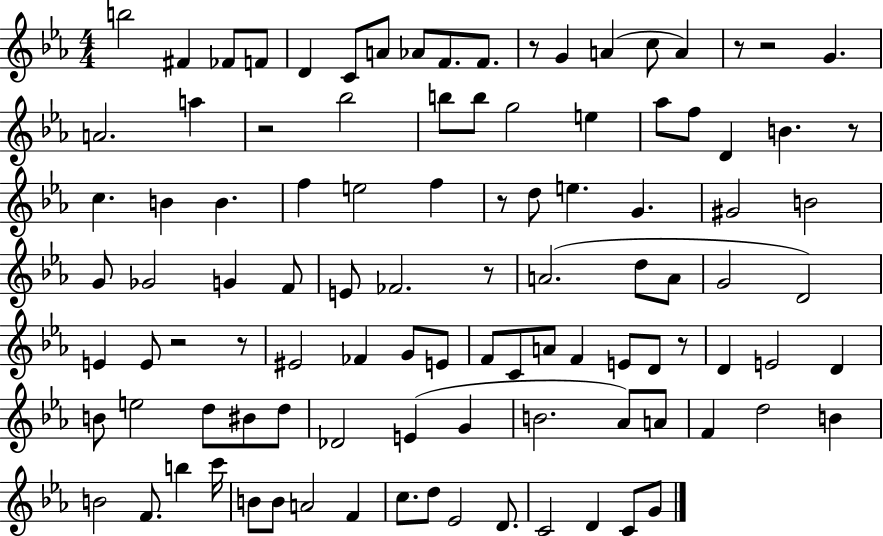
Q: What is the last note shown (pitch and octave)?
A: G4